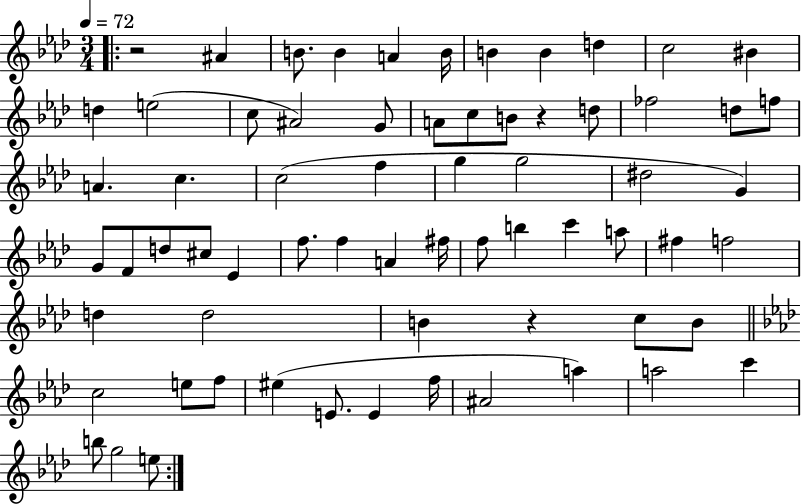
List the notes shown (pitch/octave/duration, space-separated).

R/h A#4/q B4/e. B4/q A4/q B4/s B4/q B4/q D5/q C5/h B#4/q D5/q E5/h C5/e A#4/h G4/e A4/e C5/e B4/e R/q D5/e Fb5/h D5/e F5/e A4/q. C5/q. C5/h F5/q G5/q G5/h D#5/h G4/q G4/e F4/e D5/e C#5/e Eb4/q F5/e. F5/q A4/q F#5/s F5/e B5/q C6/q A5/e F#5/q F5/h D5/q D5/h B4/q R/q C5/e B4/e C5/h E5/e F5/e E#5/q E4/e. E4/q F5/s A#4/h A5/q A5/h C6/q B5/e G5/h E5/e